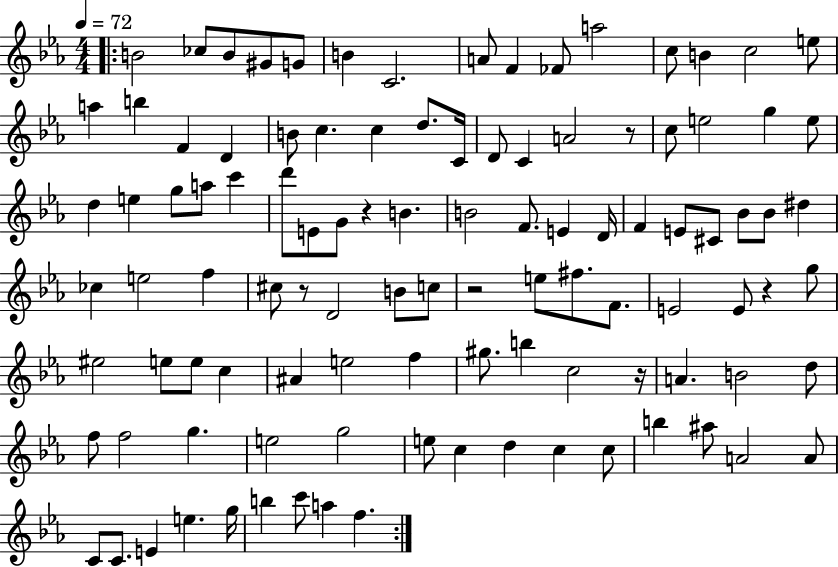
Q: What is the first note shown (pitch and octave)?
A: B4